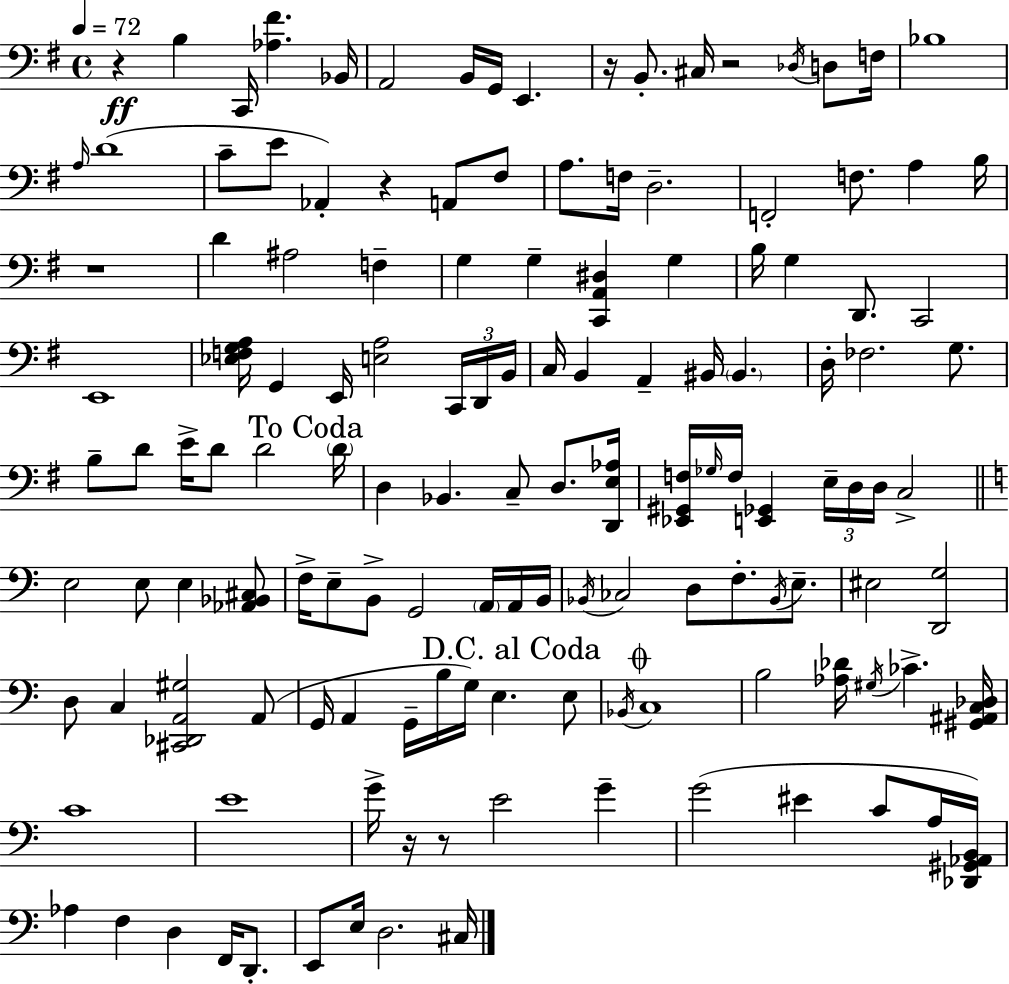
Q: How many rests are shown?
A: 7